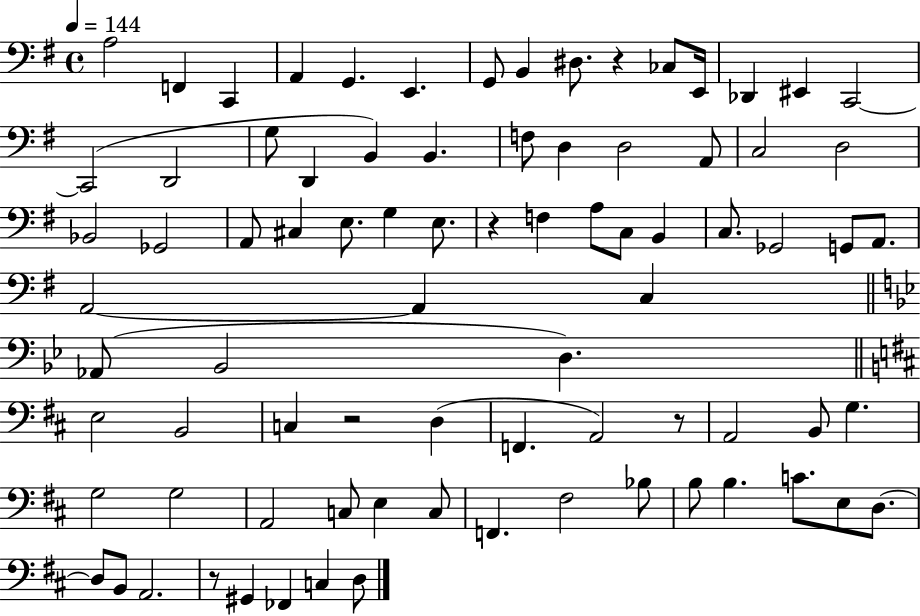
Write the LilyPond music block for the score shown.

{
  \clef bass
  \time 4/4
  \defaultTimeSignature
  \key g \major
  \tempo 4 = 144
  a2 f,4 c,4 | a,4 g,4. e,4. | g,8 b,4 dis8. r4 ces8 e,16 | des,4 eis,4 c,2~ | \break c,2( d,2 | g8 d,4 b,4) b,4. | f8 d4 d2 a,8 | c2 d2 | \break bes,2 ges,2 | a,8 cis4 e8. g4 e8. | r4 f4 a8 c8 b,4 | c8. ges,2 g,8 a,8. | \break a,2~ a,4 c4 | \bar "||" \break \key bes \major aes,8( bes,2 d4.) | \bar "||" \break \key d \major e2 b,2 | c4 r2 d4( | f,4. a,2) r8 | a,2 b,8 g4. | \break g2 g2 | a,2 c8 e4 c8 | f,4. fis2 bes8 | b8 b4. c'8. e8 d8.~ | \break d8 b,8 a,2. | r8 gis,4 fes,4 c4 d8 | \bar "|."
}